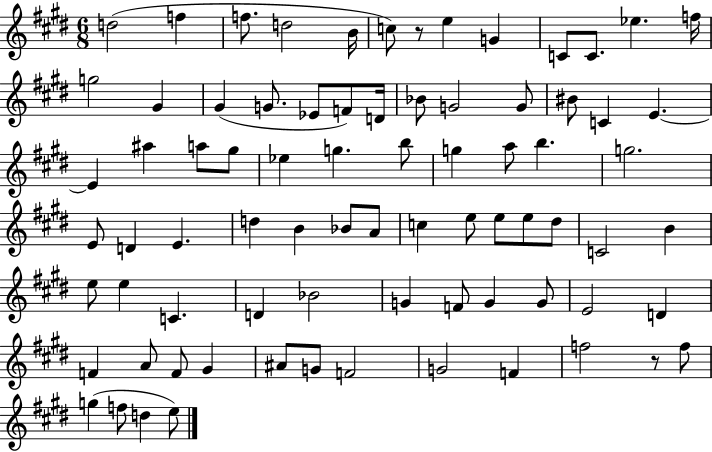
{
  \clef treble
  \numericTimeSignature
  \time 6/8
  \key e \major
  d''2( f''4 | f''8. d''2 b'16 | c''8) r8 e''4 g'4 | c'8 c'8. ees''4. f''16 | \break g''2 gis'4 | gis'4( g'8. ees'8 f'8) d'16 | bes'8 g'2 g'8 | bis'8 c'4 e'4.~ | \break e'4 ais''4 a''8 gis''8 | ees''4 g''4. b''8 | g''4 a''8 b''4. | g''2. | \break e'8 d'4 e'4. | d''4 b'4 bes'8 a'8 | c''4 e''8 e''8 e''8 dis''8 | c'2 b'4 | \break e''8 e''4 c'4. | d'4 bes'2 | g'4 f'8 g'4 g'8 | e'2 d'4 | \break f'4 a'8 f'8 gis'4 | ais'8 g'8 f'2 | g'2 f'4 | f''2 r8 f''8 | \break g''4( f''8 d''4 e''8) | \bar "|."
}